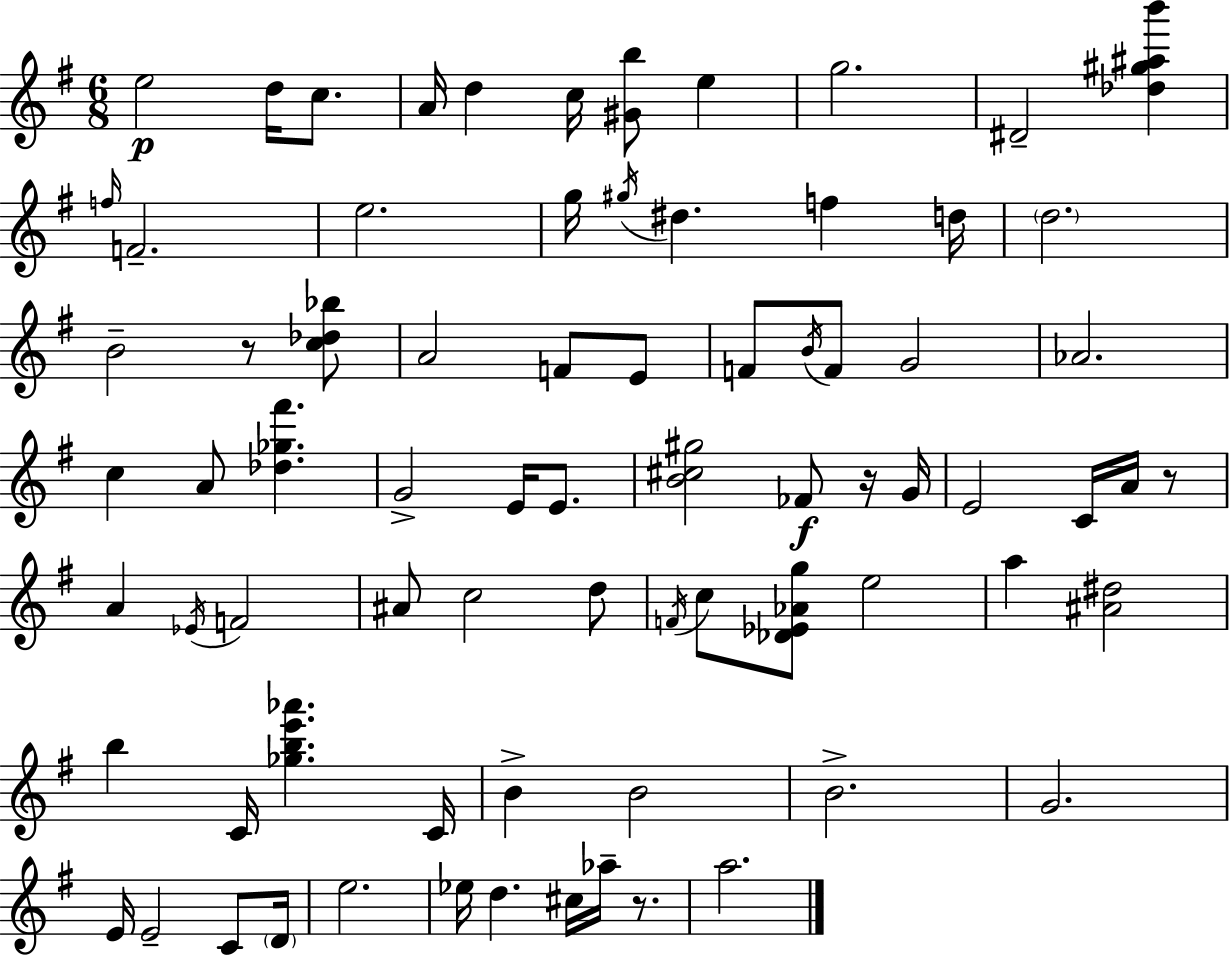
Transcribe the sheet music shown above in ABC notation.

X:1
T:
M:6/8
L:1/8
K:G
!p!e4 d/2 c3/2 | A/2 d2 c/2 [^Gb] e2 | g6 | !tenuto!^D4 [_d^g^ab']2 |
{=f/2} !tenuto!=F6 | e6 | g/2 {/^g/2} ^d3 =f2 =d/2 | d6 |
!tenuto!B4 z [c_d_b] | A4 =F E | =F {/B/2} =F G4 | _A6 |
c2 A [_d_gf']3 | !accent!G4 E/2 E3/2 | [B^c^g]4 !f!_F z/2 =G/2 | E4 C/2 A/2 z |
A2 {/_E/2} =F4 | ^A c4 d | {/=F/2} c [_D_E_Ag] =e4 | a2 [^A^d]4 |
b2 C/2 [_gbe'_a']3 C/2 | !accent!B2 B4 | !accent!B6 | G6 |
E/2 !tenuto!E4 C D/2 | e6 | _e/2 d3 ^c/2 !tenuto!_a/2 z3/2 | a6 |]